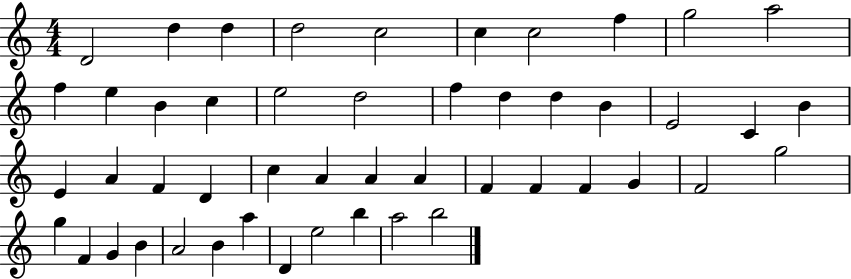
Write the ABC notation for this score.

X:1
T:
M:4/4
L:1/8
K:C
D4 d2 d2 | d4 c4 | c2 c4 f2 | g4 a4 |
f2 e2 B2 c2 | e4 d4 | f2 d2 d2 B2 | E4 C2 B2 |
E2 A2 F2 D2 | c2 A2 A2 A2 | F2 F2 F2 G2 | F4 g4 |
g2 F2 G2 B2 | A4 B2 a2 | D2 e4 b2 | a4 b4 |]